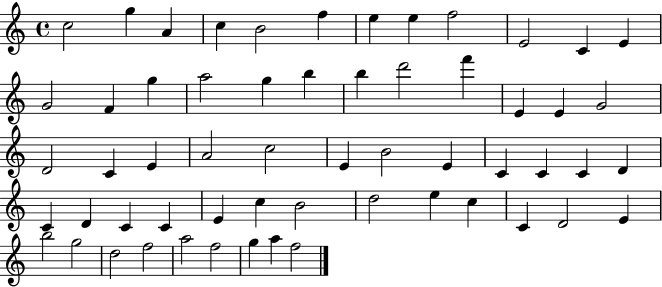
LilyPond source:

{
  \clef treble
  \time 4/4
  \defaultTimeSignature
  \key c \major
  c''2 g''4 a'4 | c''4 b'2 f''4 | e''4 e''4 f''2 | e'2 c'4 e'4 | \break g'2 f'4 g''4 | a''2 g''4 b''4 | b''4 d'''2 f'''4 | e'4 e'4 g'2 | \break d'2 c'4 e'4 | a'2 c''2 | e'4 b'2 e'4 | c'4 c'4 c'4 d'4 | \break c'4 d'4 c'4 c'4 | e'4 c''4 b'2 | d''2 e''4 c''4 | c'4 d'2 e'4 | \break b''2 g''2 | d''2 f''2 | a''2 f''2 | g''4 a''4 f''2 | \break \bar "|."
}